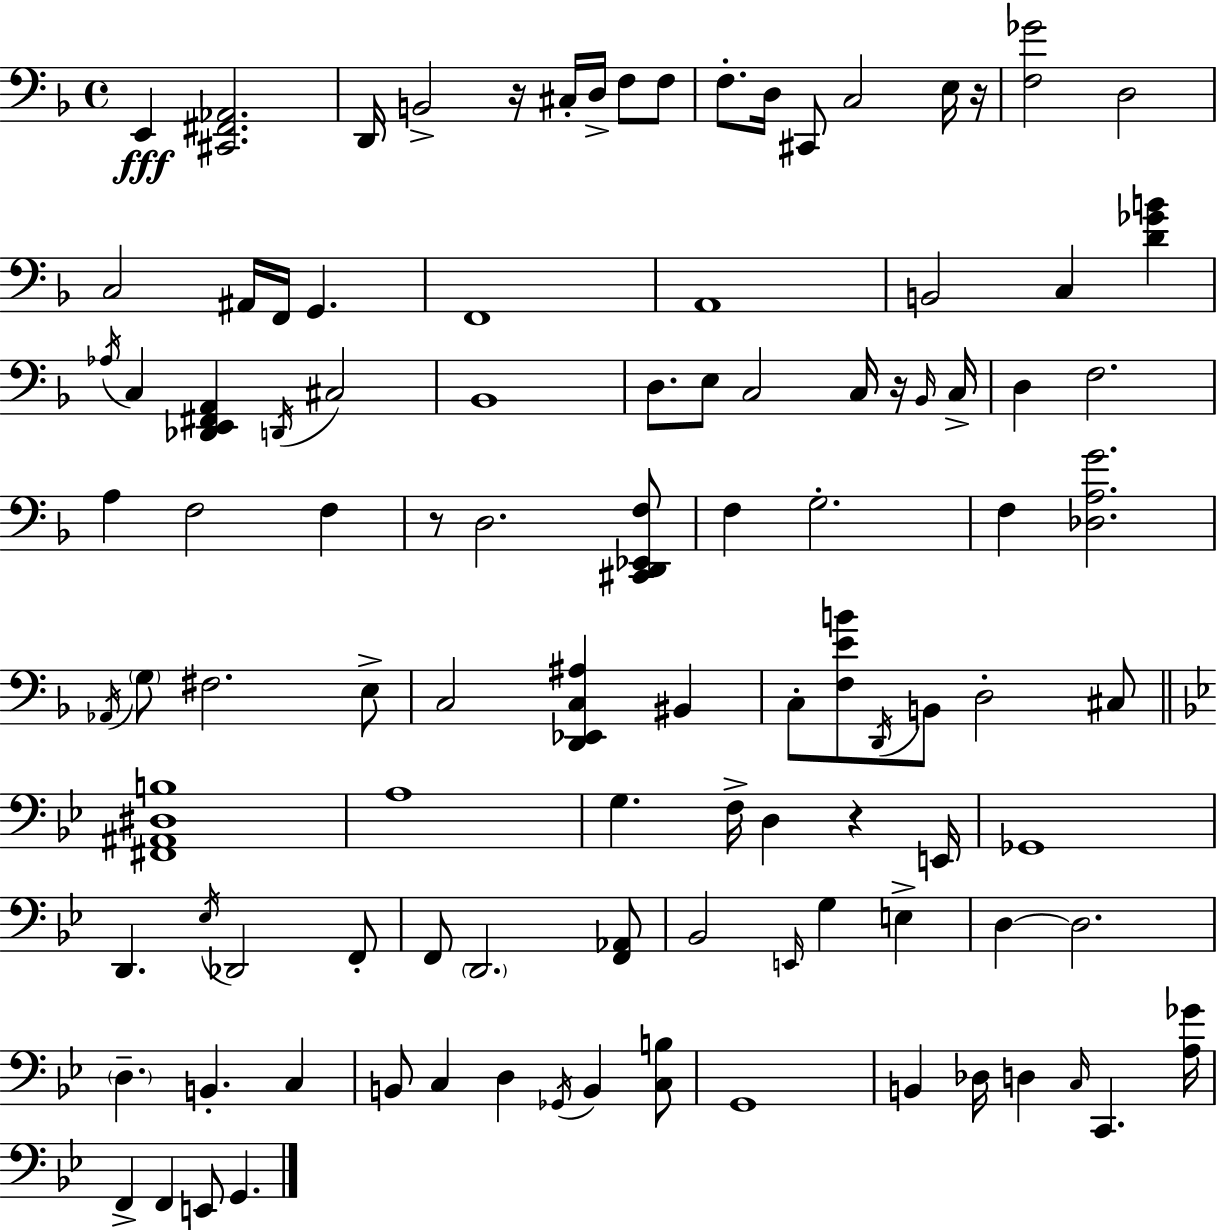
{
  \clef bass
  \time 4/4
  \defaultTimeSignature
  \key f \major
  e,4\fff <cis, fis, aes,>2. | d,16 b,2-> r16 cis16-. d16-> f8 f8 | f8.-. d16 cis,8 c2 e16 r16 | <f ges'>2 d2 | \break c2 ais,16 f,16 g,4. | f,1 | a,1 | b,2 c4 <d' ges' b'>4 | \break \acciaccatura { aes16 } c4 <des, e, fis, a,>4 \acciaccatura { d,16 } cis2 | bes,1 | d8. e8 c2 c16 r16 \grace { bes,16 } c16-> | d4 f2. | \break a4 f2 f4 | r8 d2. <cis, d, ees, f>8 | f4 g2.-. | f4 <des a g'>2. | \break \acciaccatura { aes,16 } \parenthesize g8 fis2. e8-> | c2 <d, ees, c ais>4 bis,4 | c8-. <f e' b'>8 \acciaccatura { d,16 } b,8 d2-. cis8 | \bar "||" \break \key g \minor <fis, ais, dis b>1 | a1 | g4. f16-> d4 r4 e,16 | ges,1 | \break d,4. \acciaccatura { ees16 } des,2 f,8-. | f,8 \parenthesize d,2. <f, aes,>8 | bes,2 \grace { e,16 } g4 e4-> | d4~ d2. | \break \parenthesize d4.-- b,4.-. c4 | b,8 c4 d4 \acciaccatura { ges,16 } b,4 <c b>8 | g,1 | b,4 des16 d4 \grace { c16 } c,4. <a ges'>16 | \break f,4-> f,4 e,8 g,4. | \bar "|."
}